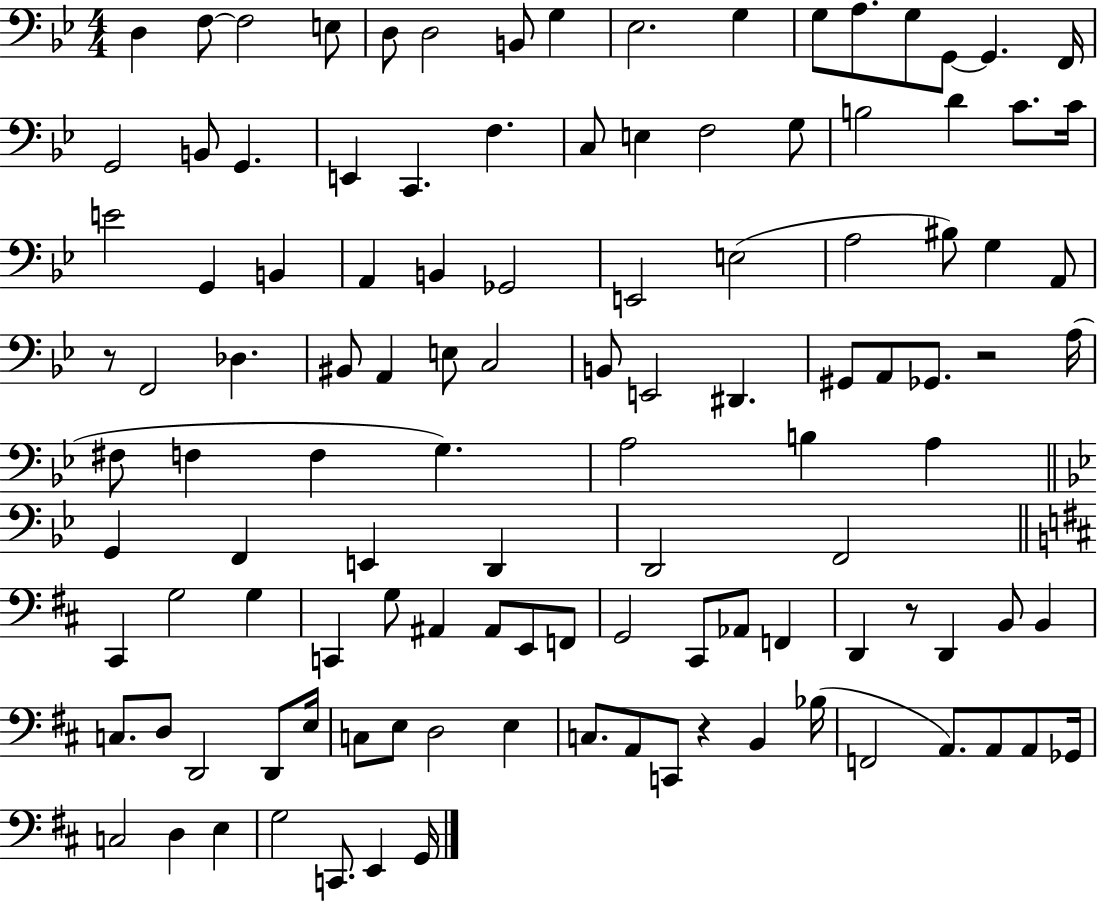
D3/q F3/e F3/h E3/e D3/e D3/h B2/e G3/q Eb3/h. G3/q G3/e A3/e. G3/e G2/e G2/q. F2/s G2/h B2/e G2/q. E2/q C2/q. F3/q. C3/e E3/q F3/h G3/e B3/h D4/q C4/e. C4/s E4/h G2/q B2/q A2/q B2/q Gb2/h E2/h E3/h A3/h B#3/e G3/q A2/e R/e F2/h Db3/q. B#2/e A2/q E3/e C3/h B2/e E2/h D#2/q. G#2/e A2/e Gb2/e. R/h A3/s F#3/e F3/q F3/q G3/q. A3/h B3/q A3/q G2/q F2/q E2/q D2/q D2/h F2/h C#2/q G3/h G3/q C2/q G3/e A#2/q A#2/e E2/e F2/e G2/h C#2/e Ab2/e F2/q D2/q R/e D2/q B2/e B2/q C3/e. D3/e D2/h D2/e E3/s C3/e E3/e D3/h E3/q C3/e. A2/e C2/e R/q B2/q Bb3/s F2/h A2/e. A2/e A2/e Gb2/s C3/h D3/q E3/q G3/h C2/e. E2/q G2/s